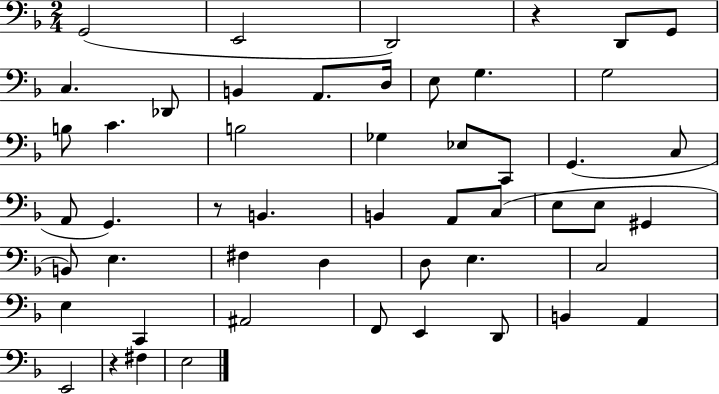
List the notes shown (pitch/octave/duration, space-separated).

G2/h E2/h D2/h R/q D2/e G2/e C3/q. Db2/e B2/q A2/e. D3/s E3/e G3/q. G3/h B3/e C4/q. B3/h Gb3/q Eb3/e C2/e G2/q. C3/e A2/e G2/q. R/e B2/q. B2/q A2/e C3/e E3/e E3/e G#2/q B2/e E3/q. F#3/q D3/q D3/e E3/q. C3/h E3/q C2/q A#2/h F2/e E2/q D2/e B2/q A2/q E2/h R/q F#3/q E3/h